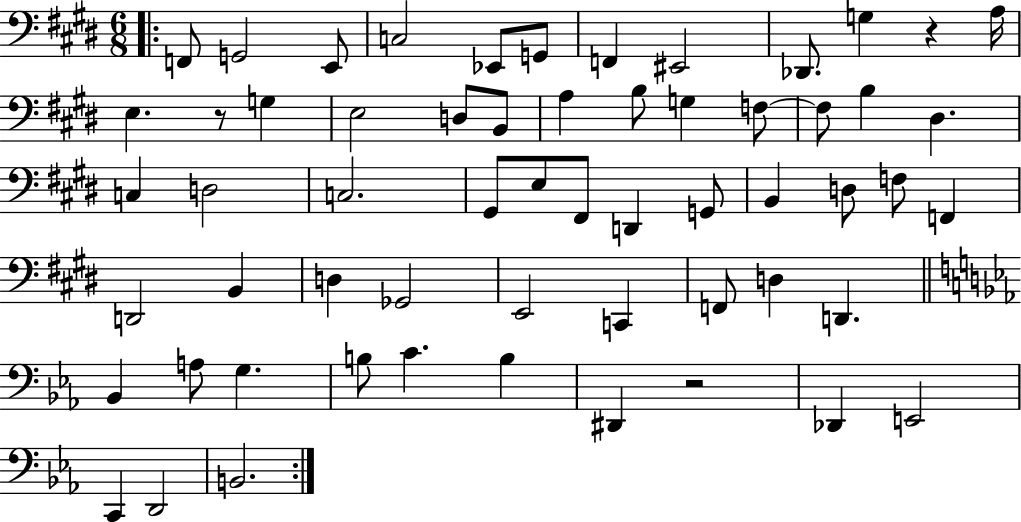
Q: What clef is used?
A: bass